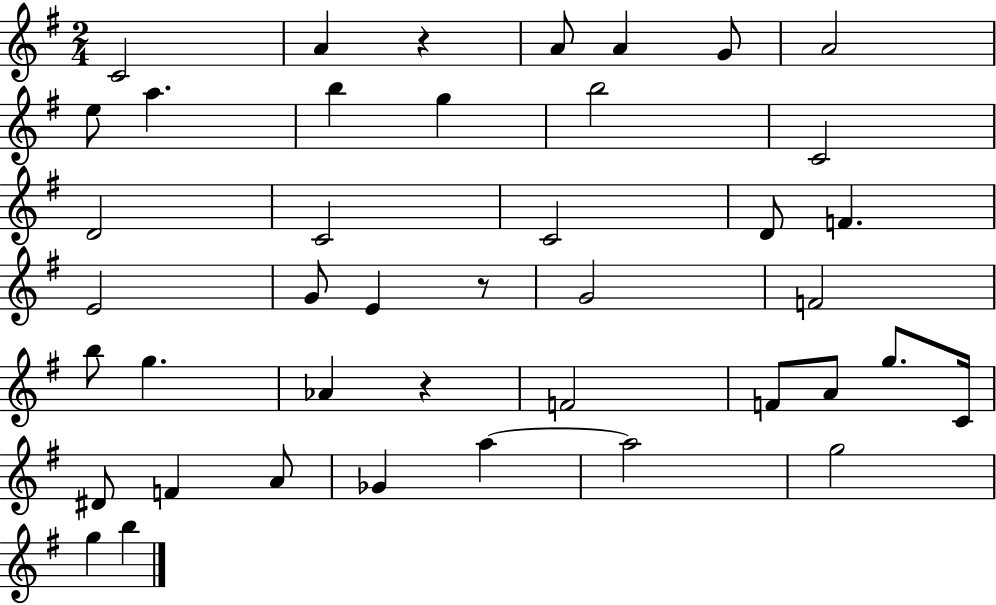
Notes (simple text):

C4/h A4/q R/q A4/e A4/q G4/e A4/h E5/e A5/q. B5/q G5/q B5/h C4/h D4/h C4/h C4/h D4/e F4/q. E4/h G4/e E4/q R/e G4/h F4/h B5/e G5/q. Ab4/q R/q F4/h F4/e A4/e G5/e. C4/s D#4/e F4/q A4/e Gb4/q A5/q A5/h G5/h G5/q B5/q